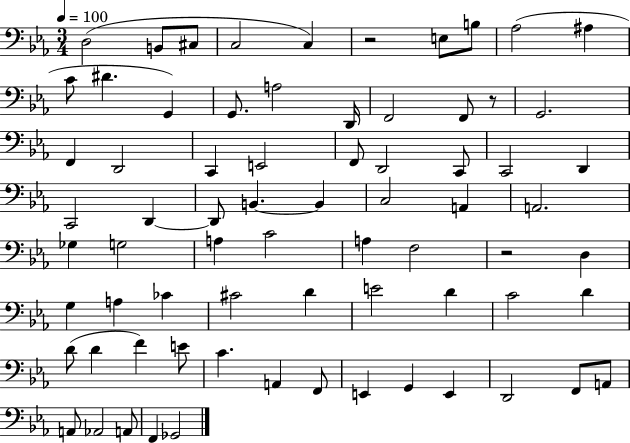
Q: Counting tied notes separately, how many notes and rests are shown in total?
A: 72